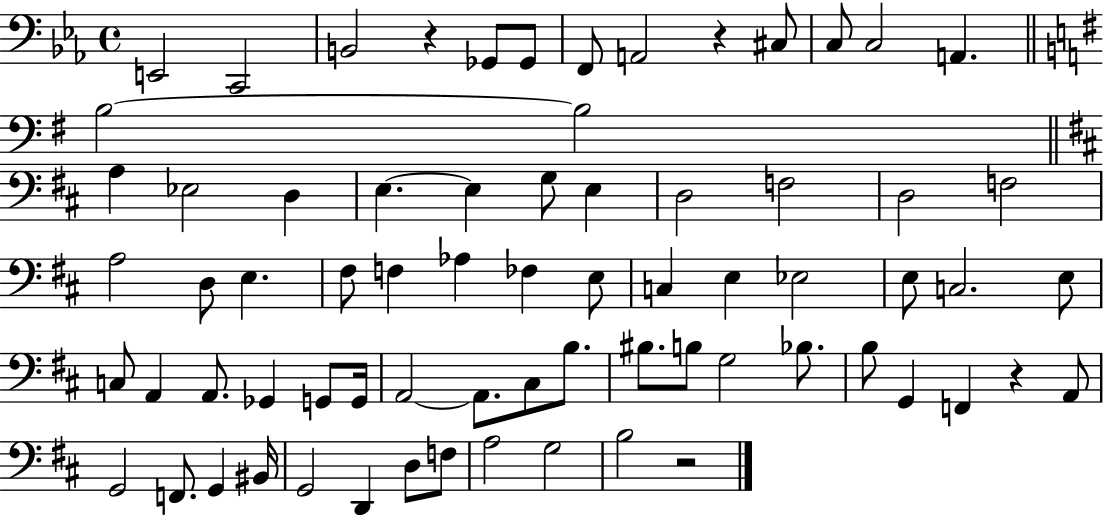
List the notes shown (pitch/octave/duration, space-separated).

E2/h C2/h B2/h R/q Gb2/e Gb2/e F2/e A2/h R/q C#3/e C3/e C3/h A2/q. B3/h B3/h A3/q Eb3/h D3/q E3/q. E3/q G3/e E3/q D3/h F3/h D3/h F3/h A3/h D3/e E3/q. F#3/e F3/q Ab3/q Fb3/q E3/e C3/q E3/q Eb3/h E3/e C3/h. E3/e C3/e A2/q A2/e. Gb2/q G2/e G2/s A2/h A2/e. C#3/e B3/e. B#3/e. B3/e G3/h Bb3/e. B3/e G2/q F2/q R/q A2/e G2/h F2/e. G2/q B#2/s G2/h D2/q D3/e F3/e A3/h G3/h B3/h R/h